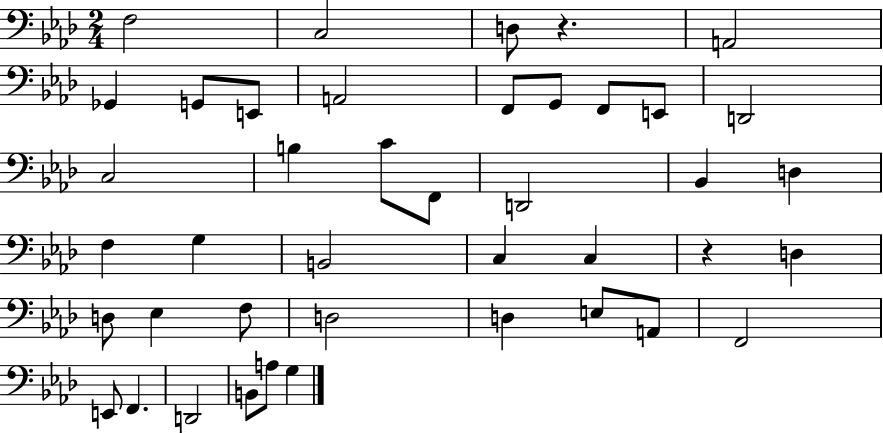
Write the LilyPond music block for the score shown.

{
  \clef bass
  \numericTimeSignature
  \time 2/4
  \key aes \major
  f2 | c2 | d8 r4. | a,2 | \break ges,4 g,8 e,8 | a,2 | f,8 g,8 f,8 e,8 | d,2 | \break c2 | b4 c'8 f,8 | d,2 | bes,4 d4 | \break f4 g4 | b,2 | c4 c4 | r4 d4 | \break d8 ees4 f8 | d2 | d4 e8 a,8 | f,2 | \break e,8 f,4. | d,2 | b,8 a8 g4 | \bar "|."
}